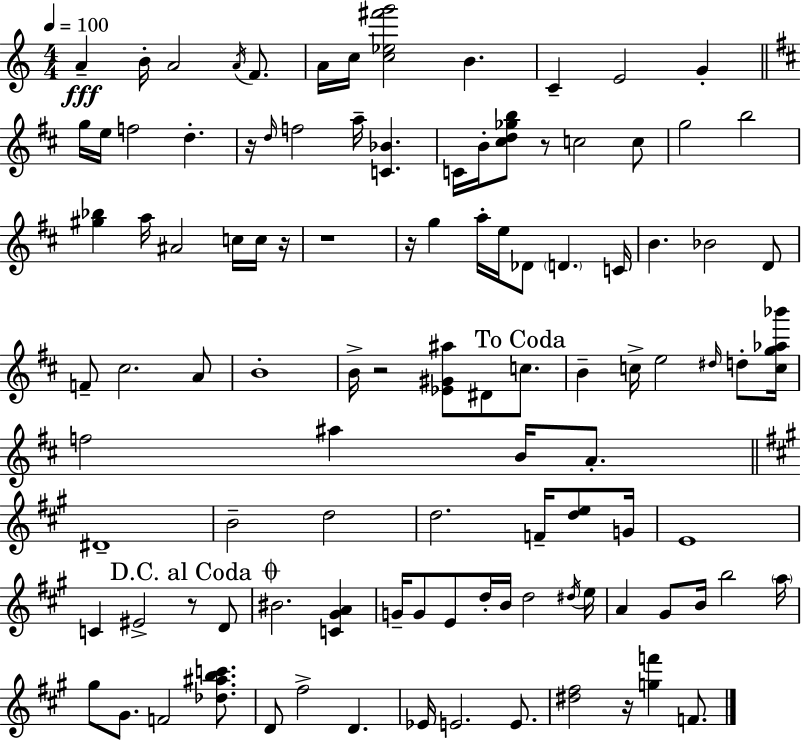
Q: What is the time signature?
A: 4/4